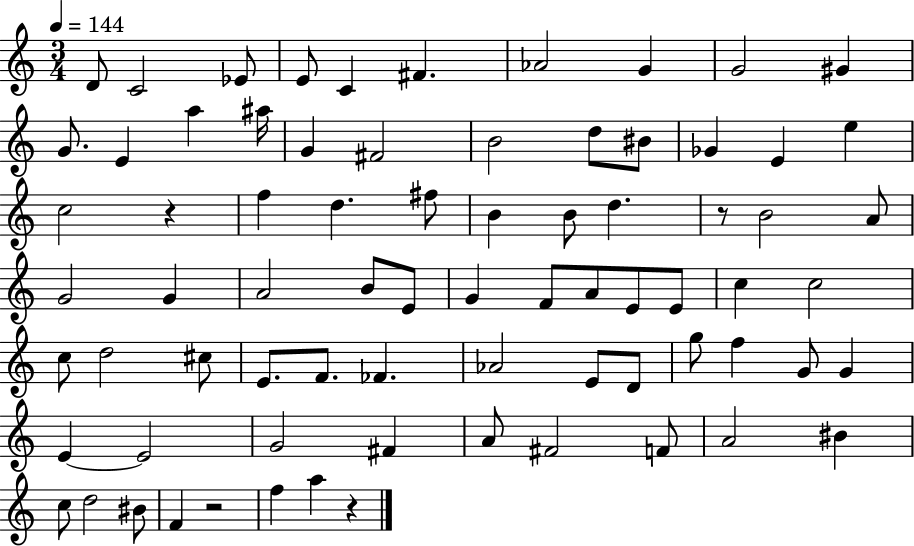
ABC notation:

X:1
T:
M:3/4
L:1/8
Q:1/4=144
K:C
D C4 _E | E C2 ^F3 | _A4 G2 | G4 ^G2 |
G3/2 E2 a2 ^a/2 | G2 ^F4 | B4 d ^B | _G2 E2 e2 |
c4 z2 | f2 d3 ^f | B2 B d3 | z B4 A |
G4 G2 | A4 B E | G2 F A E E | c2 c4 |
c d4 ^c | E3/2 F3/2 _F3 | _A4 E D | g f2 G G2 |
E2- E4 | G4 ^F2 | A ^F4 =F | A4 ^B2 |
c d4 ^B | F2 z4 | f2 a2 z2 |]